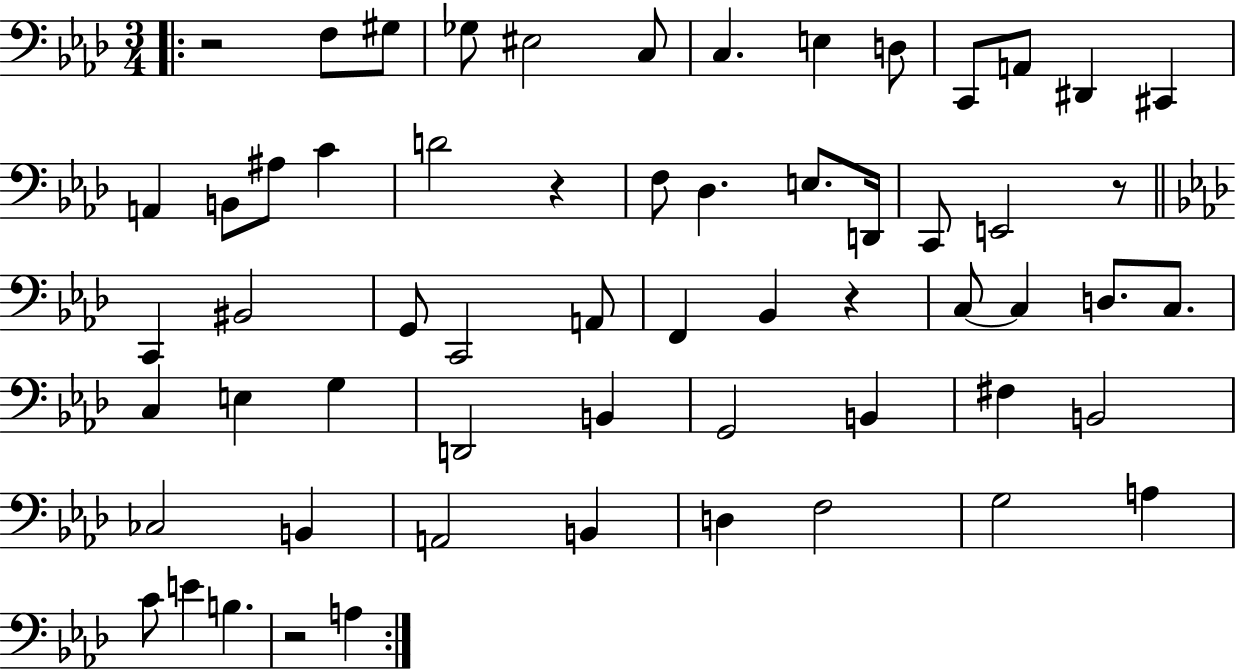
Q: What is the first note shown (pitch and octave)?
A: F3